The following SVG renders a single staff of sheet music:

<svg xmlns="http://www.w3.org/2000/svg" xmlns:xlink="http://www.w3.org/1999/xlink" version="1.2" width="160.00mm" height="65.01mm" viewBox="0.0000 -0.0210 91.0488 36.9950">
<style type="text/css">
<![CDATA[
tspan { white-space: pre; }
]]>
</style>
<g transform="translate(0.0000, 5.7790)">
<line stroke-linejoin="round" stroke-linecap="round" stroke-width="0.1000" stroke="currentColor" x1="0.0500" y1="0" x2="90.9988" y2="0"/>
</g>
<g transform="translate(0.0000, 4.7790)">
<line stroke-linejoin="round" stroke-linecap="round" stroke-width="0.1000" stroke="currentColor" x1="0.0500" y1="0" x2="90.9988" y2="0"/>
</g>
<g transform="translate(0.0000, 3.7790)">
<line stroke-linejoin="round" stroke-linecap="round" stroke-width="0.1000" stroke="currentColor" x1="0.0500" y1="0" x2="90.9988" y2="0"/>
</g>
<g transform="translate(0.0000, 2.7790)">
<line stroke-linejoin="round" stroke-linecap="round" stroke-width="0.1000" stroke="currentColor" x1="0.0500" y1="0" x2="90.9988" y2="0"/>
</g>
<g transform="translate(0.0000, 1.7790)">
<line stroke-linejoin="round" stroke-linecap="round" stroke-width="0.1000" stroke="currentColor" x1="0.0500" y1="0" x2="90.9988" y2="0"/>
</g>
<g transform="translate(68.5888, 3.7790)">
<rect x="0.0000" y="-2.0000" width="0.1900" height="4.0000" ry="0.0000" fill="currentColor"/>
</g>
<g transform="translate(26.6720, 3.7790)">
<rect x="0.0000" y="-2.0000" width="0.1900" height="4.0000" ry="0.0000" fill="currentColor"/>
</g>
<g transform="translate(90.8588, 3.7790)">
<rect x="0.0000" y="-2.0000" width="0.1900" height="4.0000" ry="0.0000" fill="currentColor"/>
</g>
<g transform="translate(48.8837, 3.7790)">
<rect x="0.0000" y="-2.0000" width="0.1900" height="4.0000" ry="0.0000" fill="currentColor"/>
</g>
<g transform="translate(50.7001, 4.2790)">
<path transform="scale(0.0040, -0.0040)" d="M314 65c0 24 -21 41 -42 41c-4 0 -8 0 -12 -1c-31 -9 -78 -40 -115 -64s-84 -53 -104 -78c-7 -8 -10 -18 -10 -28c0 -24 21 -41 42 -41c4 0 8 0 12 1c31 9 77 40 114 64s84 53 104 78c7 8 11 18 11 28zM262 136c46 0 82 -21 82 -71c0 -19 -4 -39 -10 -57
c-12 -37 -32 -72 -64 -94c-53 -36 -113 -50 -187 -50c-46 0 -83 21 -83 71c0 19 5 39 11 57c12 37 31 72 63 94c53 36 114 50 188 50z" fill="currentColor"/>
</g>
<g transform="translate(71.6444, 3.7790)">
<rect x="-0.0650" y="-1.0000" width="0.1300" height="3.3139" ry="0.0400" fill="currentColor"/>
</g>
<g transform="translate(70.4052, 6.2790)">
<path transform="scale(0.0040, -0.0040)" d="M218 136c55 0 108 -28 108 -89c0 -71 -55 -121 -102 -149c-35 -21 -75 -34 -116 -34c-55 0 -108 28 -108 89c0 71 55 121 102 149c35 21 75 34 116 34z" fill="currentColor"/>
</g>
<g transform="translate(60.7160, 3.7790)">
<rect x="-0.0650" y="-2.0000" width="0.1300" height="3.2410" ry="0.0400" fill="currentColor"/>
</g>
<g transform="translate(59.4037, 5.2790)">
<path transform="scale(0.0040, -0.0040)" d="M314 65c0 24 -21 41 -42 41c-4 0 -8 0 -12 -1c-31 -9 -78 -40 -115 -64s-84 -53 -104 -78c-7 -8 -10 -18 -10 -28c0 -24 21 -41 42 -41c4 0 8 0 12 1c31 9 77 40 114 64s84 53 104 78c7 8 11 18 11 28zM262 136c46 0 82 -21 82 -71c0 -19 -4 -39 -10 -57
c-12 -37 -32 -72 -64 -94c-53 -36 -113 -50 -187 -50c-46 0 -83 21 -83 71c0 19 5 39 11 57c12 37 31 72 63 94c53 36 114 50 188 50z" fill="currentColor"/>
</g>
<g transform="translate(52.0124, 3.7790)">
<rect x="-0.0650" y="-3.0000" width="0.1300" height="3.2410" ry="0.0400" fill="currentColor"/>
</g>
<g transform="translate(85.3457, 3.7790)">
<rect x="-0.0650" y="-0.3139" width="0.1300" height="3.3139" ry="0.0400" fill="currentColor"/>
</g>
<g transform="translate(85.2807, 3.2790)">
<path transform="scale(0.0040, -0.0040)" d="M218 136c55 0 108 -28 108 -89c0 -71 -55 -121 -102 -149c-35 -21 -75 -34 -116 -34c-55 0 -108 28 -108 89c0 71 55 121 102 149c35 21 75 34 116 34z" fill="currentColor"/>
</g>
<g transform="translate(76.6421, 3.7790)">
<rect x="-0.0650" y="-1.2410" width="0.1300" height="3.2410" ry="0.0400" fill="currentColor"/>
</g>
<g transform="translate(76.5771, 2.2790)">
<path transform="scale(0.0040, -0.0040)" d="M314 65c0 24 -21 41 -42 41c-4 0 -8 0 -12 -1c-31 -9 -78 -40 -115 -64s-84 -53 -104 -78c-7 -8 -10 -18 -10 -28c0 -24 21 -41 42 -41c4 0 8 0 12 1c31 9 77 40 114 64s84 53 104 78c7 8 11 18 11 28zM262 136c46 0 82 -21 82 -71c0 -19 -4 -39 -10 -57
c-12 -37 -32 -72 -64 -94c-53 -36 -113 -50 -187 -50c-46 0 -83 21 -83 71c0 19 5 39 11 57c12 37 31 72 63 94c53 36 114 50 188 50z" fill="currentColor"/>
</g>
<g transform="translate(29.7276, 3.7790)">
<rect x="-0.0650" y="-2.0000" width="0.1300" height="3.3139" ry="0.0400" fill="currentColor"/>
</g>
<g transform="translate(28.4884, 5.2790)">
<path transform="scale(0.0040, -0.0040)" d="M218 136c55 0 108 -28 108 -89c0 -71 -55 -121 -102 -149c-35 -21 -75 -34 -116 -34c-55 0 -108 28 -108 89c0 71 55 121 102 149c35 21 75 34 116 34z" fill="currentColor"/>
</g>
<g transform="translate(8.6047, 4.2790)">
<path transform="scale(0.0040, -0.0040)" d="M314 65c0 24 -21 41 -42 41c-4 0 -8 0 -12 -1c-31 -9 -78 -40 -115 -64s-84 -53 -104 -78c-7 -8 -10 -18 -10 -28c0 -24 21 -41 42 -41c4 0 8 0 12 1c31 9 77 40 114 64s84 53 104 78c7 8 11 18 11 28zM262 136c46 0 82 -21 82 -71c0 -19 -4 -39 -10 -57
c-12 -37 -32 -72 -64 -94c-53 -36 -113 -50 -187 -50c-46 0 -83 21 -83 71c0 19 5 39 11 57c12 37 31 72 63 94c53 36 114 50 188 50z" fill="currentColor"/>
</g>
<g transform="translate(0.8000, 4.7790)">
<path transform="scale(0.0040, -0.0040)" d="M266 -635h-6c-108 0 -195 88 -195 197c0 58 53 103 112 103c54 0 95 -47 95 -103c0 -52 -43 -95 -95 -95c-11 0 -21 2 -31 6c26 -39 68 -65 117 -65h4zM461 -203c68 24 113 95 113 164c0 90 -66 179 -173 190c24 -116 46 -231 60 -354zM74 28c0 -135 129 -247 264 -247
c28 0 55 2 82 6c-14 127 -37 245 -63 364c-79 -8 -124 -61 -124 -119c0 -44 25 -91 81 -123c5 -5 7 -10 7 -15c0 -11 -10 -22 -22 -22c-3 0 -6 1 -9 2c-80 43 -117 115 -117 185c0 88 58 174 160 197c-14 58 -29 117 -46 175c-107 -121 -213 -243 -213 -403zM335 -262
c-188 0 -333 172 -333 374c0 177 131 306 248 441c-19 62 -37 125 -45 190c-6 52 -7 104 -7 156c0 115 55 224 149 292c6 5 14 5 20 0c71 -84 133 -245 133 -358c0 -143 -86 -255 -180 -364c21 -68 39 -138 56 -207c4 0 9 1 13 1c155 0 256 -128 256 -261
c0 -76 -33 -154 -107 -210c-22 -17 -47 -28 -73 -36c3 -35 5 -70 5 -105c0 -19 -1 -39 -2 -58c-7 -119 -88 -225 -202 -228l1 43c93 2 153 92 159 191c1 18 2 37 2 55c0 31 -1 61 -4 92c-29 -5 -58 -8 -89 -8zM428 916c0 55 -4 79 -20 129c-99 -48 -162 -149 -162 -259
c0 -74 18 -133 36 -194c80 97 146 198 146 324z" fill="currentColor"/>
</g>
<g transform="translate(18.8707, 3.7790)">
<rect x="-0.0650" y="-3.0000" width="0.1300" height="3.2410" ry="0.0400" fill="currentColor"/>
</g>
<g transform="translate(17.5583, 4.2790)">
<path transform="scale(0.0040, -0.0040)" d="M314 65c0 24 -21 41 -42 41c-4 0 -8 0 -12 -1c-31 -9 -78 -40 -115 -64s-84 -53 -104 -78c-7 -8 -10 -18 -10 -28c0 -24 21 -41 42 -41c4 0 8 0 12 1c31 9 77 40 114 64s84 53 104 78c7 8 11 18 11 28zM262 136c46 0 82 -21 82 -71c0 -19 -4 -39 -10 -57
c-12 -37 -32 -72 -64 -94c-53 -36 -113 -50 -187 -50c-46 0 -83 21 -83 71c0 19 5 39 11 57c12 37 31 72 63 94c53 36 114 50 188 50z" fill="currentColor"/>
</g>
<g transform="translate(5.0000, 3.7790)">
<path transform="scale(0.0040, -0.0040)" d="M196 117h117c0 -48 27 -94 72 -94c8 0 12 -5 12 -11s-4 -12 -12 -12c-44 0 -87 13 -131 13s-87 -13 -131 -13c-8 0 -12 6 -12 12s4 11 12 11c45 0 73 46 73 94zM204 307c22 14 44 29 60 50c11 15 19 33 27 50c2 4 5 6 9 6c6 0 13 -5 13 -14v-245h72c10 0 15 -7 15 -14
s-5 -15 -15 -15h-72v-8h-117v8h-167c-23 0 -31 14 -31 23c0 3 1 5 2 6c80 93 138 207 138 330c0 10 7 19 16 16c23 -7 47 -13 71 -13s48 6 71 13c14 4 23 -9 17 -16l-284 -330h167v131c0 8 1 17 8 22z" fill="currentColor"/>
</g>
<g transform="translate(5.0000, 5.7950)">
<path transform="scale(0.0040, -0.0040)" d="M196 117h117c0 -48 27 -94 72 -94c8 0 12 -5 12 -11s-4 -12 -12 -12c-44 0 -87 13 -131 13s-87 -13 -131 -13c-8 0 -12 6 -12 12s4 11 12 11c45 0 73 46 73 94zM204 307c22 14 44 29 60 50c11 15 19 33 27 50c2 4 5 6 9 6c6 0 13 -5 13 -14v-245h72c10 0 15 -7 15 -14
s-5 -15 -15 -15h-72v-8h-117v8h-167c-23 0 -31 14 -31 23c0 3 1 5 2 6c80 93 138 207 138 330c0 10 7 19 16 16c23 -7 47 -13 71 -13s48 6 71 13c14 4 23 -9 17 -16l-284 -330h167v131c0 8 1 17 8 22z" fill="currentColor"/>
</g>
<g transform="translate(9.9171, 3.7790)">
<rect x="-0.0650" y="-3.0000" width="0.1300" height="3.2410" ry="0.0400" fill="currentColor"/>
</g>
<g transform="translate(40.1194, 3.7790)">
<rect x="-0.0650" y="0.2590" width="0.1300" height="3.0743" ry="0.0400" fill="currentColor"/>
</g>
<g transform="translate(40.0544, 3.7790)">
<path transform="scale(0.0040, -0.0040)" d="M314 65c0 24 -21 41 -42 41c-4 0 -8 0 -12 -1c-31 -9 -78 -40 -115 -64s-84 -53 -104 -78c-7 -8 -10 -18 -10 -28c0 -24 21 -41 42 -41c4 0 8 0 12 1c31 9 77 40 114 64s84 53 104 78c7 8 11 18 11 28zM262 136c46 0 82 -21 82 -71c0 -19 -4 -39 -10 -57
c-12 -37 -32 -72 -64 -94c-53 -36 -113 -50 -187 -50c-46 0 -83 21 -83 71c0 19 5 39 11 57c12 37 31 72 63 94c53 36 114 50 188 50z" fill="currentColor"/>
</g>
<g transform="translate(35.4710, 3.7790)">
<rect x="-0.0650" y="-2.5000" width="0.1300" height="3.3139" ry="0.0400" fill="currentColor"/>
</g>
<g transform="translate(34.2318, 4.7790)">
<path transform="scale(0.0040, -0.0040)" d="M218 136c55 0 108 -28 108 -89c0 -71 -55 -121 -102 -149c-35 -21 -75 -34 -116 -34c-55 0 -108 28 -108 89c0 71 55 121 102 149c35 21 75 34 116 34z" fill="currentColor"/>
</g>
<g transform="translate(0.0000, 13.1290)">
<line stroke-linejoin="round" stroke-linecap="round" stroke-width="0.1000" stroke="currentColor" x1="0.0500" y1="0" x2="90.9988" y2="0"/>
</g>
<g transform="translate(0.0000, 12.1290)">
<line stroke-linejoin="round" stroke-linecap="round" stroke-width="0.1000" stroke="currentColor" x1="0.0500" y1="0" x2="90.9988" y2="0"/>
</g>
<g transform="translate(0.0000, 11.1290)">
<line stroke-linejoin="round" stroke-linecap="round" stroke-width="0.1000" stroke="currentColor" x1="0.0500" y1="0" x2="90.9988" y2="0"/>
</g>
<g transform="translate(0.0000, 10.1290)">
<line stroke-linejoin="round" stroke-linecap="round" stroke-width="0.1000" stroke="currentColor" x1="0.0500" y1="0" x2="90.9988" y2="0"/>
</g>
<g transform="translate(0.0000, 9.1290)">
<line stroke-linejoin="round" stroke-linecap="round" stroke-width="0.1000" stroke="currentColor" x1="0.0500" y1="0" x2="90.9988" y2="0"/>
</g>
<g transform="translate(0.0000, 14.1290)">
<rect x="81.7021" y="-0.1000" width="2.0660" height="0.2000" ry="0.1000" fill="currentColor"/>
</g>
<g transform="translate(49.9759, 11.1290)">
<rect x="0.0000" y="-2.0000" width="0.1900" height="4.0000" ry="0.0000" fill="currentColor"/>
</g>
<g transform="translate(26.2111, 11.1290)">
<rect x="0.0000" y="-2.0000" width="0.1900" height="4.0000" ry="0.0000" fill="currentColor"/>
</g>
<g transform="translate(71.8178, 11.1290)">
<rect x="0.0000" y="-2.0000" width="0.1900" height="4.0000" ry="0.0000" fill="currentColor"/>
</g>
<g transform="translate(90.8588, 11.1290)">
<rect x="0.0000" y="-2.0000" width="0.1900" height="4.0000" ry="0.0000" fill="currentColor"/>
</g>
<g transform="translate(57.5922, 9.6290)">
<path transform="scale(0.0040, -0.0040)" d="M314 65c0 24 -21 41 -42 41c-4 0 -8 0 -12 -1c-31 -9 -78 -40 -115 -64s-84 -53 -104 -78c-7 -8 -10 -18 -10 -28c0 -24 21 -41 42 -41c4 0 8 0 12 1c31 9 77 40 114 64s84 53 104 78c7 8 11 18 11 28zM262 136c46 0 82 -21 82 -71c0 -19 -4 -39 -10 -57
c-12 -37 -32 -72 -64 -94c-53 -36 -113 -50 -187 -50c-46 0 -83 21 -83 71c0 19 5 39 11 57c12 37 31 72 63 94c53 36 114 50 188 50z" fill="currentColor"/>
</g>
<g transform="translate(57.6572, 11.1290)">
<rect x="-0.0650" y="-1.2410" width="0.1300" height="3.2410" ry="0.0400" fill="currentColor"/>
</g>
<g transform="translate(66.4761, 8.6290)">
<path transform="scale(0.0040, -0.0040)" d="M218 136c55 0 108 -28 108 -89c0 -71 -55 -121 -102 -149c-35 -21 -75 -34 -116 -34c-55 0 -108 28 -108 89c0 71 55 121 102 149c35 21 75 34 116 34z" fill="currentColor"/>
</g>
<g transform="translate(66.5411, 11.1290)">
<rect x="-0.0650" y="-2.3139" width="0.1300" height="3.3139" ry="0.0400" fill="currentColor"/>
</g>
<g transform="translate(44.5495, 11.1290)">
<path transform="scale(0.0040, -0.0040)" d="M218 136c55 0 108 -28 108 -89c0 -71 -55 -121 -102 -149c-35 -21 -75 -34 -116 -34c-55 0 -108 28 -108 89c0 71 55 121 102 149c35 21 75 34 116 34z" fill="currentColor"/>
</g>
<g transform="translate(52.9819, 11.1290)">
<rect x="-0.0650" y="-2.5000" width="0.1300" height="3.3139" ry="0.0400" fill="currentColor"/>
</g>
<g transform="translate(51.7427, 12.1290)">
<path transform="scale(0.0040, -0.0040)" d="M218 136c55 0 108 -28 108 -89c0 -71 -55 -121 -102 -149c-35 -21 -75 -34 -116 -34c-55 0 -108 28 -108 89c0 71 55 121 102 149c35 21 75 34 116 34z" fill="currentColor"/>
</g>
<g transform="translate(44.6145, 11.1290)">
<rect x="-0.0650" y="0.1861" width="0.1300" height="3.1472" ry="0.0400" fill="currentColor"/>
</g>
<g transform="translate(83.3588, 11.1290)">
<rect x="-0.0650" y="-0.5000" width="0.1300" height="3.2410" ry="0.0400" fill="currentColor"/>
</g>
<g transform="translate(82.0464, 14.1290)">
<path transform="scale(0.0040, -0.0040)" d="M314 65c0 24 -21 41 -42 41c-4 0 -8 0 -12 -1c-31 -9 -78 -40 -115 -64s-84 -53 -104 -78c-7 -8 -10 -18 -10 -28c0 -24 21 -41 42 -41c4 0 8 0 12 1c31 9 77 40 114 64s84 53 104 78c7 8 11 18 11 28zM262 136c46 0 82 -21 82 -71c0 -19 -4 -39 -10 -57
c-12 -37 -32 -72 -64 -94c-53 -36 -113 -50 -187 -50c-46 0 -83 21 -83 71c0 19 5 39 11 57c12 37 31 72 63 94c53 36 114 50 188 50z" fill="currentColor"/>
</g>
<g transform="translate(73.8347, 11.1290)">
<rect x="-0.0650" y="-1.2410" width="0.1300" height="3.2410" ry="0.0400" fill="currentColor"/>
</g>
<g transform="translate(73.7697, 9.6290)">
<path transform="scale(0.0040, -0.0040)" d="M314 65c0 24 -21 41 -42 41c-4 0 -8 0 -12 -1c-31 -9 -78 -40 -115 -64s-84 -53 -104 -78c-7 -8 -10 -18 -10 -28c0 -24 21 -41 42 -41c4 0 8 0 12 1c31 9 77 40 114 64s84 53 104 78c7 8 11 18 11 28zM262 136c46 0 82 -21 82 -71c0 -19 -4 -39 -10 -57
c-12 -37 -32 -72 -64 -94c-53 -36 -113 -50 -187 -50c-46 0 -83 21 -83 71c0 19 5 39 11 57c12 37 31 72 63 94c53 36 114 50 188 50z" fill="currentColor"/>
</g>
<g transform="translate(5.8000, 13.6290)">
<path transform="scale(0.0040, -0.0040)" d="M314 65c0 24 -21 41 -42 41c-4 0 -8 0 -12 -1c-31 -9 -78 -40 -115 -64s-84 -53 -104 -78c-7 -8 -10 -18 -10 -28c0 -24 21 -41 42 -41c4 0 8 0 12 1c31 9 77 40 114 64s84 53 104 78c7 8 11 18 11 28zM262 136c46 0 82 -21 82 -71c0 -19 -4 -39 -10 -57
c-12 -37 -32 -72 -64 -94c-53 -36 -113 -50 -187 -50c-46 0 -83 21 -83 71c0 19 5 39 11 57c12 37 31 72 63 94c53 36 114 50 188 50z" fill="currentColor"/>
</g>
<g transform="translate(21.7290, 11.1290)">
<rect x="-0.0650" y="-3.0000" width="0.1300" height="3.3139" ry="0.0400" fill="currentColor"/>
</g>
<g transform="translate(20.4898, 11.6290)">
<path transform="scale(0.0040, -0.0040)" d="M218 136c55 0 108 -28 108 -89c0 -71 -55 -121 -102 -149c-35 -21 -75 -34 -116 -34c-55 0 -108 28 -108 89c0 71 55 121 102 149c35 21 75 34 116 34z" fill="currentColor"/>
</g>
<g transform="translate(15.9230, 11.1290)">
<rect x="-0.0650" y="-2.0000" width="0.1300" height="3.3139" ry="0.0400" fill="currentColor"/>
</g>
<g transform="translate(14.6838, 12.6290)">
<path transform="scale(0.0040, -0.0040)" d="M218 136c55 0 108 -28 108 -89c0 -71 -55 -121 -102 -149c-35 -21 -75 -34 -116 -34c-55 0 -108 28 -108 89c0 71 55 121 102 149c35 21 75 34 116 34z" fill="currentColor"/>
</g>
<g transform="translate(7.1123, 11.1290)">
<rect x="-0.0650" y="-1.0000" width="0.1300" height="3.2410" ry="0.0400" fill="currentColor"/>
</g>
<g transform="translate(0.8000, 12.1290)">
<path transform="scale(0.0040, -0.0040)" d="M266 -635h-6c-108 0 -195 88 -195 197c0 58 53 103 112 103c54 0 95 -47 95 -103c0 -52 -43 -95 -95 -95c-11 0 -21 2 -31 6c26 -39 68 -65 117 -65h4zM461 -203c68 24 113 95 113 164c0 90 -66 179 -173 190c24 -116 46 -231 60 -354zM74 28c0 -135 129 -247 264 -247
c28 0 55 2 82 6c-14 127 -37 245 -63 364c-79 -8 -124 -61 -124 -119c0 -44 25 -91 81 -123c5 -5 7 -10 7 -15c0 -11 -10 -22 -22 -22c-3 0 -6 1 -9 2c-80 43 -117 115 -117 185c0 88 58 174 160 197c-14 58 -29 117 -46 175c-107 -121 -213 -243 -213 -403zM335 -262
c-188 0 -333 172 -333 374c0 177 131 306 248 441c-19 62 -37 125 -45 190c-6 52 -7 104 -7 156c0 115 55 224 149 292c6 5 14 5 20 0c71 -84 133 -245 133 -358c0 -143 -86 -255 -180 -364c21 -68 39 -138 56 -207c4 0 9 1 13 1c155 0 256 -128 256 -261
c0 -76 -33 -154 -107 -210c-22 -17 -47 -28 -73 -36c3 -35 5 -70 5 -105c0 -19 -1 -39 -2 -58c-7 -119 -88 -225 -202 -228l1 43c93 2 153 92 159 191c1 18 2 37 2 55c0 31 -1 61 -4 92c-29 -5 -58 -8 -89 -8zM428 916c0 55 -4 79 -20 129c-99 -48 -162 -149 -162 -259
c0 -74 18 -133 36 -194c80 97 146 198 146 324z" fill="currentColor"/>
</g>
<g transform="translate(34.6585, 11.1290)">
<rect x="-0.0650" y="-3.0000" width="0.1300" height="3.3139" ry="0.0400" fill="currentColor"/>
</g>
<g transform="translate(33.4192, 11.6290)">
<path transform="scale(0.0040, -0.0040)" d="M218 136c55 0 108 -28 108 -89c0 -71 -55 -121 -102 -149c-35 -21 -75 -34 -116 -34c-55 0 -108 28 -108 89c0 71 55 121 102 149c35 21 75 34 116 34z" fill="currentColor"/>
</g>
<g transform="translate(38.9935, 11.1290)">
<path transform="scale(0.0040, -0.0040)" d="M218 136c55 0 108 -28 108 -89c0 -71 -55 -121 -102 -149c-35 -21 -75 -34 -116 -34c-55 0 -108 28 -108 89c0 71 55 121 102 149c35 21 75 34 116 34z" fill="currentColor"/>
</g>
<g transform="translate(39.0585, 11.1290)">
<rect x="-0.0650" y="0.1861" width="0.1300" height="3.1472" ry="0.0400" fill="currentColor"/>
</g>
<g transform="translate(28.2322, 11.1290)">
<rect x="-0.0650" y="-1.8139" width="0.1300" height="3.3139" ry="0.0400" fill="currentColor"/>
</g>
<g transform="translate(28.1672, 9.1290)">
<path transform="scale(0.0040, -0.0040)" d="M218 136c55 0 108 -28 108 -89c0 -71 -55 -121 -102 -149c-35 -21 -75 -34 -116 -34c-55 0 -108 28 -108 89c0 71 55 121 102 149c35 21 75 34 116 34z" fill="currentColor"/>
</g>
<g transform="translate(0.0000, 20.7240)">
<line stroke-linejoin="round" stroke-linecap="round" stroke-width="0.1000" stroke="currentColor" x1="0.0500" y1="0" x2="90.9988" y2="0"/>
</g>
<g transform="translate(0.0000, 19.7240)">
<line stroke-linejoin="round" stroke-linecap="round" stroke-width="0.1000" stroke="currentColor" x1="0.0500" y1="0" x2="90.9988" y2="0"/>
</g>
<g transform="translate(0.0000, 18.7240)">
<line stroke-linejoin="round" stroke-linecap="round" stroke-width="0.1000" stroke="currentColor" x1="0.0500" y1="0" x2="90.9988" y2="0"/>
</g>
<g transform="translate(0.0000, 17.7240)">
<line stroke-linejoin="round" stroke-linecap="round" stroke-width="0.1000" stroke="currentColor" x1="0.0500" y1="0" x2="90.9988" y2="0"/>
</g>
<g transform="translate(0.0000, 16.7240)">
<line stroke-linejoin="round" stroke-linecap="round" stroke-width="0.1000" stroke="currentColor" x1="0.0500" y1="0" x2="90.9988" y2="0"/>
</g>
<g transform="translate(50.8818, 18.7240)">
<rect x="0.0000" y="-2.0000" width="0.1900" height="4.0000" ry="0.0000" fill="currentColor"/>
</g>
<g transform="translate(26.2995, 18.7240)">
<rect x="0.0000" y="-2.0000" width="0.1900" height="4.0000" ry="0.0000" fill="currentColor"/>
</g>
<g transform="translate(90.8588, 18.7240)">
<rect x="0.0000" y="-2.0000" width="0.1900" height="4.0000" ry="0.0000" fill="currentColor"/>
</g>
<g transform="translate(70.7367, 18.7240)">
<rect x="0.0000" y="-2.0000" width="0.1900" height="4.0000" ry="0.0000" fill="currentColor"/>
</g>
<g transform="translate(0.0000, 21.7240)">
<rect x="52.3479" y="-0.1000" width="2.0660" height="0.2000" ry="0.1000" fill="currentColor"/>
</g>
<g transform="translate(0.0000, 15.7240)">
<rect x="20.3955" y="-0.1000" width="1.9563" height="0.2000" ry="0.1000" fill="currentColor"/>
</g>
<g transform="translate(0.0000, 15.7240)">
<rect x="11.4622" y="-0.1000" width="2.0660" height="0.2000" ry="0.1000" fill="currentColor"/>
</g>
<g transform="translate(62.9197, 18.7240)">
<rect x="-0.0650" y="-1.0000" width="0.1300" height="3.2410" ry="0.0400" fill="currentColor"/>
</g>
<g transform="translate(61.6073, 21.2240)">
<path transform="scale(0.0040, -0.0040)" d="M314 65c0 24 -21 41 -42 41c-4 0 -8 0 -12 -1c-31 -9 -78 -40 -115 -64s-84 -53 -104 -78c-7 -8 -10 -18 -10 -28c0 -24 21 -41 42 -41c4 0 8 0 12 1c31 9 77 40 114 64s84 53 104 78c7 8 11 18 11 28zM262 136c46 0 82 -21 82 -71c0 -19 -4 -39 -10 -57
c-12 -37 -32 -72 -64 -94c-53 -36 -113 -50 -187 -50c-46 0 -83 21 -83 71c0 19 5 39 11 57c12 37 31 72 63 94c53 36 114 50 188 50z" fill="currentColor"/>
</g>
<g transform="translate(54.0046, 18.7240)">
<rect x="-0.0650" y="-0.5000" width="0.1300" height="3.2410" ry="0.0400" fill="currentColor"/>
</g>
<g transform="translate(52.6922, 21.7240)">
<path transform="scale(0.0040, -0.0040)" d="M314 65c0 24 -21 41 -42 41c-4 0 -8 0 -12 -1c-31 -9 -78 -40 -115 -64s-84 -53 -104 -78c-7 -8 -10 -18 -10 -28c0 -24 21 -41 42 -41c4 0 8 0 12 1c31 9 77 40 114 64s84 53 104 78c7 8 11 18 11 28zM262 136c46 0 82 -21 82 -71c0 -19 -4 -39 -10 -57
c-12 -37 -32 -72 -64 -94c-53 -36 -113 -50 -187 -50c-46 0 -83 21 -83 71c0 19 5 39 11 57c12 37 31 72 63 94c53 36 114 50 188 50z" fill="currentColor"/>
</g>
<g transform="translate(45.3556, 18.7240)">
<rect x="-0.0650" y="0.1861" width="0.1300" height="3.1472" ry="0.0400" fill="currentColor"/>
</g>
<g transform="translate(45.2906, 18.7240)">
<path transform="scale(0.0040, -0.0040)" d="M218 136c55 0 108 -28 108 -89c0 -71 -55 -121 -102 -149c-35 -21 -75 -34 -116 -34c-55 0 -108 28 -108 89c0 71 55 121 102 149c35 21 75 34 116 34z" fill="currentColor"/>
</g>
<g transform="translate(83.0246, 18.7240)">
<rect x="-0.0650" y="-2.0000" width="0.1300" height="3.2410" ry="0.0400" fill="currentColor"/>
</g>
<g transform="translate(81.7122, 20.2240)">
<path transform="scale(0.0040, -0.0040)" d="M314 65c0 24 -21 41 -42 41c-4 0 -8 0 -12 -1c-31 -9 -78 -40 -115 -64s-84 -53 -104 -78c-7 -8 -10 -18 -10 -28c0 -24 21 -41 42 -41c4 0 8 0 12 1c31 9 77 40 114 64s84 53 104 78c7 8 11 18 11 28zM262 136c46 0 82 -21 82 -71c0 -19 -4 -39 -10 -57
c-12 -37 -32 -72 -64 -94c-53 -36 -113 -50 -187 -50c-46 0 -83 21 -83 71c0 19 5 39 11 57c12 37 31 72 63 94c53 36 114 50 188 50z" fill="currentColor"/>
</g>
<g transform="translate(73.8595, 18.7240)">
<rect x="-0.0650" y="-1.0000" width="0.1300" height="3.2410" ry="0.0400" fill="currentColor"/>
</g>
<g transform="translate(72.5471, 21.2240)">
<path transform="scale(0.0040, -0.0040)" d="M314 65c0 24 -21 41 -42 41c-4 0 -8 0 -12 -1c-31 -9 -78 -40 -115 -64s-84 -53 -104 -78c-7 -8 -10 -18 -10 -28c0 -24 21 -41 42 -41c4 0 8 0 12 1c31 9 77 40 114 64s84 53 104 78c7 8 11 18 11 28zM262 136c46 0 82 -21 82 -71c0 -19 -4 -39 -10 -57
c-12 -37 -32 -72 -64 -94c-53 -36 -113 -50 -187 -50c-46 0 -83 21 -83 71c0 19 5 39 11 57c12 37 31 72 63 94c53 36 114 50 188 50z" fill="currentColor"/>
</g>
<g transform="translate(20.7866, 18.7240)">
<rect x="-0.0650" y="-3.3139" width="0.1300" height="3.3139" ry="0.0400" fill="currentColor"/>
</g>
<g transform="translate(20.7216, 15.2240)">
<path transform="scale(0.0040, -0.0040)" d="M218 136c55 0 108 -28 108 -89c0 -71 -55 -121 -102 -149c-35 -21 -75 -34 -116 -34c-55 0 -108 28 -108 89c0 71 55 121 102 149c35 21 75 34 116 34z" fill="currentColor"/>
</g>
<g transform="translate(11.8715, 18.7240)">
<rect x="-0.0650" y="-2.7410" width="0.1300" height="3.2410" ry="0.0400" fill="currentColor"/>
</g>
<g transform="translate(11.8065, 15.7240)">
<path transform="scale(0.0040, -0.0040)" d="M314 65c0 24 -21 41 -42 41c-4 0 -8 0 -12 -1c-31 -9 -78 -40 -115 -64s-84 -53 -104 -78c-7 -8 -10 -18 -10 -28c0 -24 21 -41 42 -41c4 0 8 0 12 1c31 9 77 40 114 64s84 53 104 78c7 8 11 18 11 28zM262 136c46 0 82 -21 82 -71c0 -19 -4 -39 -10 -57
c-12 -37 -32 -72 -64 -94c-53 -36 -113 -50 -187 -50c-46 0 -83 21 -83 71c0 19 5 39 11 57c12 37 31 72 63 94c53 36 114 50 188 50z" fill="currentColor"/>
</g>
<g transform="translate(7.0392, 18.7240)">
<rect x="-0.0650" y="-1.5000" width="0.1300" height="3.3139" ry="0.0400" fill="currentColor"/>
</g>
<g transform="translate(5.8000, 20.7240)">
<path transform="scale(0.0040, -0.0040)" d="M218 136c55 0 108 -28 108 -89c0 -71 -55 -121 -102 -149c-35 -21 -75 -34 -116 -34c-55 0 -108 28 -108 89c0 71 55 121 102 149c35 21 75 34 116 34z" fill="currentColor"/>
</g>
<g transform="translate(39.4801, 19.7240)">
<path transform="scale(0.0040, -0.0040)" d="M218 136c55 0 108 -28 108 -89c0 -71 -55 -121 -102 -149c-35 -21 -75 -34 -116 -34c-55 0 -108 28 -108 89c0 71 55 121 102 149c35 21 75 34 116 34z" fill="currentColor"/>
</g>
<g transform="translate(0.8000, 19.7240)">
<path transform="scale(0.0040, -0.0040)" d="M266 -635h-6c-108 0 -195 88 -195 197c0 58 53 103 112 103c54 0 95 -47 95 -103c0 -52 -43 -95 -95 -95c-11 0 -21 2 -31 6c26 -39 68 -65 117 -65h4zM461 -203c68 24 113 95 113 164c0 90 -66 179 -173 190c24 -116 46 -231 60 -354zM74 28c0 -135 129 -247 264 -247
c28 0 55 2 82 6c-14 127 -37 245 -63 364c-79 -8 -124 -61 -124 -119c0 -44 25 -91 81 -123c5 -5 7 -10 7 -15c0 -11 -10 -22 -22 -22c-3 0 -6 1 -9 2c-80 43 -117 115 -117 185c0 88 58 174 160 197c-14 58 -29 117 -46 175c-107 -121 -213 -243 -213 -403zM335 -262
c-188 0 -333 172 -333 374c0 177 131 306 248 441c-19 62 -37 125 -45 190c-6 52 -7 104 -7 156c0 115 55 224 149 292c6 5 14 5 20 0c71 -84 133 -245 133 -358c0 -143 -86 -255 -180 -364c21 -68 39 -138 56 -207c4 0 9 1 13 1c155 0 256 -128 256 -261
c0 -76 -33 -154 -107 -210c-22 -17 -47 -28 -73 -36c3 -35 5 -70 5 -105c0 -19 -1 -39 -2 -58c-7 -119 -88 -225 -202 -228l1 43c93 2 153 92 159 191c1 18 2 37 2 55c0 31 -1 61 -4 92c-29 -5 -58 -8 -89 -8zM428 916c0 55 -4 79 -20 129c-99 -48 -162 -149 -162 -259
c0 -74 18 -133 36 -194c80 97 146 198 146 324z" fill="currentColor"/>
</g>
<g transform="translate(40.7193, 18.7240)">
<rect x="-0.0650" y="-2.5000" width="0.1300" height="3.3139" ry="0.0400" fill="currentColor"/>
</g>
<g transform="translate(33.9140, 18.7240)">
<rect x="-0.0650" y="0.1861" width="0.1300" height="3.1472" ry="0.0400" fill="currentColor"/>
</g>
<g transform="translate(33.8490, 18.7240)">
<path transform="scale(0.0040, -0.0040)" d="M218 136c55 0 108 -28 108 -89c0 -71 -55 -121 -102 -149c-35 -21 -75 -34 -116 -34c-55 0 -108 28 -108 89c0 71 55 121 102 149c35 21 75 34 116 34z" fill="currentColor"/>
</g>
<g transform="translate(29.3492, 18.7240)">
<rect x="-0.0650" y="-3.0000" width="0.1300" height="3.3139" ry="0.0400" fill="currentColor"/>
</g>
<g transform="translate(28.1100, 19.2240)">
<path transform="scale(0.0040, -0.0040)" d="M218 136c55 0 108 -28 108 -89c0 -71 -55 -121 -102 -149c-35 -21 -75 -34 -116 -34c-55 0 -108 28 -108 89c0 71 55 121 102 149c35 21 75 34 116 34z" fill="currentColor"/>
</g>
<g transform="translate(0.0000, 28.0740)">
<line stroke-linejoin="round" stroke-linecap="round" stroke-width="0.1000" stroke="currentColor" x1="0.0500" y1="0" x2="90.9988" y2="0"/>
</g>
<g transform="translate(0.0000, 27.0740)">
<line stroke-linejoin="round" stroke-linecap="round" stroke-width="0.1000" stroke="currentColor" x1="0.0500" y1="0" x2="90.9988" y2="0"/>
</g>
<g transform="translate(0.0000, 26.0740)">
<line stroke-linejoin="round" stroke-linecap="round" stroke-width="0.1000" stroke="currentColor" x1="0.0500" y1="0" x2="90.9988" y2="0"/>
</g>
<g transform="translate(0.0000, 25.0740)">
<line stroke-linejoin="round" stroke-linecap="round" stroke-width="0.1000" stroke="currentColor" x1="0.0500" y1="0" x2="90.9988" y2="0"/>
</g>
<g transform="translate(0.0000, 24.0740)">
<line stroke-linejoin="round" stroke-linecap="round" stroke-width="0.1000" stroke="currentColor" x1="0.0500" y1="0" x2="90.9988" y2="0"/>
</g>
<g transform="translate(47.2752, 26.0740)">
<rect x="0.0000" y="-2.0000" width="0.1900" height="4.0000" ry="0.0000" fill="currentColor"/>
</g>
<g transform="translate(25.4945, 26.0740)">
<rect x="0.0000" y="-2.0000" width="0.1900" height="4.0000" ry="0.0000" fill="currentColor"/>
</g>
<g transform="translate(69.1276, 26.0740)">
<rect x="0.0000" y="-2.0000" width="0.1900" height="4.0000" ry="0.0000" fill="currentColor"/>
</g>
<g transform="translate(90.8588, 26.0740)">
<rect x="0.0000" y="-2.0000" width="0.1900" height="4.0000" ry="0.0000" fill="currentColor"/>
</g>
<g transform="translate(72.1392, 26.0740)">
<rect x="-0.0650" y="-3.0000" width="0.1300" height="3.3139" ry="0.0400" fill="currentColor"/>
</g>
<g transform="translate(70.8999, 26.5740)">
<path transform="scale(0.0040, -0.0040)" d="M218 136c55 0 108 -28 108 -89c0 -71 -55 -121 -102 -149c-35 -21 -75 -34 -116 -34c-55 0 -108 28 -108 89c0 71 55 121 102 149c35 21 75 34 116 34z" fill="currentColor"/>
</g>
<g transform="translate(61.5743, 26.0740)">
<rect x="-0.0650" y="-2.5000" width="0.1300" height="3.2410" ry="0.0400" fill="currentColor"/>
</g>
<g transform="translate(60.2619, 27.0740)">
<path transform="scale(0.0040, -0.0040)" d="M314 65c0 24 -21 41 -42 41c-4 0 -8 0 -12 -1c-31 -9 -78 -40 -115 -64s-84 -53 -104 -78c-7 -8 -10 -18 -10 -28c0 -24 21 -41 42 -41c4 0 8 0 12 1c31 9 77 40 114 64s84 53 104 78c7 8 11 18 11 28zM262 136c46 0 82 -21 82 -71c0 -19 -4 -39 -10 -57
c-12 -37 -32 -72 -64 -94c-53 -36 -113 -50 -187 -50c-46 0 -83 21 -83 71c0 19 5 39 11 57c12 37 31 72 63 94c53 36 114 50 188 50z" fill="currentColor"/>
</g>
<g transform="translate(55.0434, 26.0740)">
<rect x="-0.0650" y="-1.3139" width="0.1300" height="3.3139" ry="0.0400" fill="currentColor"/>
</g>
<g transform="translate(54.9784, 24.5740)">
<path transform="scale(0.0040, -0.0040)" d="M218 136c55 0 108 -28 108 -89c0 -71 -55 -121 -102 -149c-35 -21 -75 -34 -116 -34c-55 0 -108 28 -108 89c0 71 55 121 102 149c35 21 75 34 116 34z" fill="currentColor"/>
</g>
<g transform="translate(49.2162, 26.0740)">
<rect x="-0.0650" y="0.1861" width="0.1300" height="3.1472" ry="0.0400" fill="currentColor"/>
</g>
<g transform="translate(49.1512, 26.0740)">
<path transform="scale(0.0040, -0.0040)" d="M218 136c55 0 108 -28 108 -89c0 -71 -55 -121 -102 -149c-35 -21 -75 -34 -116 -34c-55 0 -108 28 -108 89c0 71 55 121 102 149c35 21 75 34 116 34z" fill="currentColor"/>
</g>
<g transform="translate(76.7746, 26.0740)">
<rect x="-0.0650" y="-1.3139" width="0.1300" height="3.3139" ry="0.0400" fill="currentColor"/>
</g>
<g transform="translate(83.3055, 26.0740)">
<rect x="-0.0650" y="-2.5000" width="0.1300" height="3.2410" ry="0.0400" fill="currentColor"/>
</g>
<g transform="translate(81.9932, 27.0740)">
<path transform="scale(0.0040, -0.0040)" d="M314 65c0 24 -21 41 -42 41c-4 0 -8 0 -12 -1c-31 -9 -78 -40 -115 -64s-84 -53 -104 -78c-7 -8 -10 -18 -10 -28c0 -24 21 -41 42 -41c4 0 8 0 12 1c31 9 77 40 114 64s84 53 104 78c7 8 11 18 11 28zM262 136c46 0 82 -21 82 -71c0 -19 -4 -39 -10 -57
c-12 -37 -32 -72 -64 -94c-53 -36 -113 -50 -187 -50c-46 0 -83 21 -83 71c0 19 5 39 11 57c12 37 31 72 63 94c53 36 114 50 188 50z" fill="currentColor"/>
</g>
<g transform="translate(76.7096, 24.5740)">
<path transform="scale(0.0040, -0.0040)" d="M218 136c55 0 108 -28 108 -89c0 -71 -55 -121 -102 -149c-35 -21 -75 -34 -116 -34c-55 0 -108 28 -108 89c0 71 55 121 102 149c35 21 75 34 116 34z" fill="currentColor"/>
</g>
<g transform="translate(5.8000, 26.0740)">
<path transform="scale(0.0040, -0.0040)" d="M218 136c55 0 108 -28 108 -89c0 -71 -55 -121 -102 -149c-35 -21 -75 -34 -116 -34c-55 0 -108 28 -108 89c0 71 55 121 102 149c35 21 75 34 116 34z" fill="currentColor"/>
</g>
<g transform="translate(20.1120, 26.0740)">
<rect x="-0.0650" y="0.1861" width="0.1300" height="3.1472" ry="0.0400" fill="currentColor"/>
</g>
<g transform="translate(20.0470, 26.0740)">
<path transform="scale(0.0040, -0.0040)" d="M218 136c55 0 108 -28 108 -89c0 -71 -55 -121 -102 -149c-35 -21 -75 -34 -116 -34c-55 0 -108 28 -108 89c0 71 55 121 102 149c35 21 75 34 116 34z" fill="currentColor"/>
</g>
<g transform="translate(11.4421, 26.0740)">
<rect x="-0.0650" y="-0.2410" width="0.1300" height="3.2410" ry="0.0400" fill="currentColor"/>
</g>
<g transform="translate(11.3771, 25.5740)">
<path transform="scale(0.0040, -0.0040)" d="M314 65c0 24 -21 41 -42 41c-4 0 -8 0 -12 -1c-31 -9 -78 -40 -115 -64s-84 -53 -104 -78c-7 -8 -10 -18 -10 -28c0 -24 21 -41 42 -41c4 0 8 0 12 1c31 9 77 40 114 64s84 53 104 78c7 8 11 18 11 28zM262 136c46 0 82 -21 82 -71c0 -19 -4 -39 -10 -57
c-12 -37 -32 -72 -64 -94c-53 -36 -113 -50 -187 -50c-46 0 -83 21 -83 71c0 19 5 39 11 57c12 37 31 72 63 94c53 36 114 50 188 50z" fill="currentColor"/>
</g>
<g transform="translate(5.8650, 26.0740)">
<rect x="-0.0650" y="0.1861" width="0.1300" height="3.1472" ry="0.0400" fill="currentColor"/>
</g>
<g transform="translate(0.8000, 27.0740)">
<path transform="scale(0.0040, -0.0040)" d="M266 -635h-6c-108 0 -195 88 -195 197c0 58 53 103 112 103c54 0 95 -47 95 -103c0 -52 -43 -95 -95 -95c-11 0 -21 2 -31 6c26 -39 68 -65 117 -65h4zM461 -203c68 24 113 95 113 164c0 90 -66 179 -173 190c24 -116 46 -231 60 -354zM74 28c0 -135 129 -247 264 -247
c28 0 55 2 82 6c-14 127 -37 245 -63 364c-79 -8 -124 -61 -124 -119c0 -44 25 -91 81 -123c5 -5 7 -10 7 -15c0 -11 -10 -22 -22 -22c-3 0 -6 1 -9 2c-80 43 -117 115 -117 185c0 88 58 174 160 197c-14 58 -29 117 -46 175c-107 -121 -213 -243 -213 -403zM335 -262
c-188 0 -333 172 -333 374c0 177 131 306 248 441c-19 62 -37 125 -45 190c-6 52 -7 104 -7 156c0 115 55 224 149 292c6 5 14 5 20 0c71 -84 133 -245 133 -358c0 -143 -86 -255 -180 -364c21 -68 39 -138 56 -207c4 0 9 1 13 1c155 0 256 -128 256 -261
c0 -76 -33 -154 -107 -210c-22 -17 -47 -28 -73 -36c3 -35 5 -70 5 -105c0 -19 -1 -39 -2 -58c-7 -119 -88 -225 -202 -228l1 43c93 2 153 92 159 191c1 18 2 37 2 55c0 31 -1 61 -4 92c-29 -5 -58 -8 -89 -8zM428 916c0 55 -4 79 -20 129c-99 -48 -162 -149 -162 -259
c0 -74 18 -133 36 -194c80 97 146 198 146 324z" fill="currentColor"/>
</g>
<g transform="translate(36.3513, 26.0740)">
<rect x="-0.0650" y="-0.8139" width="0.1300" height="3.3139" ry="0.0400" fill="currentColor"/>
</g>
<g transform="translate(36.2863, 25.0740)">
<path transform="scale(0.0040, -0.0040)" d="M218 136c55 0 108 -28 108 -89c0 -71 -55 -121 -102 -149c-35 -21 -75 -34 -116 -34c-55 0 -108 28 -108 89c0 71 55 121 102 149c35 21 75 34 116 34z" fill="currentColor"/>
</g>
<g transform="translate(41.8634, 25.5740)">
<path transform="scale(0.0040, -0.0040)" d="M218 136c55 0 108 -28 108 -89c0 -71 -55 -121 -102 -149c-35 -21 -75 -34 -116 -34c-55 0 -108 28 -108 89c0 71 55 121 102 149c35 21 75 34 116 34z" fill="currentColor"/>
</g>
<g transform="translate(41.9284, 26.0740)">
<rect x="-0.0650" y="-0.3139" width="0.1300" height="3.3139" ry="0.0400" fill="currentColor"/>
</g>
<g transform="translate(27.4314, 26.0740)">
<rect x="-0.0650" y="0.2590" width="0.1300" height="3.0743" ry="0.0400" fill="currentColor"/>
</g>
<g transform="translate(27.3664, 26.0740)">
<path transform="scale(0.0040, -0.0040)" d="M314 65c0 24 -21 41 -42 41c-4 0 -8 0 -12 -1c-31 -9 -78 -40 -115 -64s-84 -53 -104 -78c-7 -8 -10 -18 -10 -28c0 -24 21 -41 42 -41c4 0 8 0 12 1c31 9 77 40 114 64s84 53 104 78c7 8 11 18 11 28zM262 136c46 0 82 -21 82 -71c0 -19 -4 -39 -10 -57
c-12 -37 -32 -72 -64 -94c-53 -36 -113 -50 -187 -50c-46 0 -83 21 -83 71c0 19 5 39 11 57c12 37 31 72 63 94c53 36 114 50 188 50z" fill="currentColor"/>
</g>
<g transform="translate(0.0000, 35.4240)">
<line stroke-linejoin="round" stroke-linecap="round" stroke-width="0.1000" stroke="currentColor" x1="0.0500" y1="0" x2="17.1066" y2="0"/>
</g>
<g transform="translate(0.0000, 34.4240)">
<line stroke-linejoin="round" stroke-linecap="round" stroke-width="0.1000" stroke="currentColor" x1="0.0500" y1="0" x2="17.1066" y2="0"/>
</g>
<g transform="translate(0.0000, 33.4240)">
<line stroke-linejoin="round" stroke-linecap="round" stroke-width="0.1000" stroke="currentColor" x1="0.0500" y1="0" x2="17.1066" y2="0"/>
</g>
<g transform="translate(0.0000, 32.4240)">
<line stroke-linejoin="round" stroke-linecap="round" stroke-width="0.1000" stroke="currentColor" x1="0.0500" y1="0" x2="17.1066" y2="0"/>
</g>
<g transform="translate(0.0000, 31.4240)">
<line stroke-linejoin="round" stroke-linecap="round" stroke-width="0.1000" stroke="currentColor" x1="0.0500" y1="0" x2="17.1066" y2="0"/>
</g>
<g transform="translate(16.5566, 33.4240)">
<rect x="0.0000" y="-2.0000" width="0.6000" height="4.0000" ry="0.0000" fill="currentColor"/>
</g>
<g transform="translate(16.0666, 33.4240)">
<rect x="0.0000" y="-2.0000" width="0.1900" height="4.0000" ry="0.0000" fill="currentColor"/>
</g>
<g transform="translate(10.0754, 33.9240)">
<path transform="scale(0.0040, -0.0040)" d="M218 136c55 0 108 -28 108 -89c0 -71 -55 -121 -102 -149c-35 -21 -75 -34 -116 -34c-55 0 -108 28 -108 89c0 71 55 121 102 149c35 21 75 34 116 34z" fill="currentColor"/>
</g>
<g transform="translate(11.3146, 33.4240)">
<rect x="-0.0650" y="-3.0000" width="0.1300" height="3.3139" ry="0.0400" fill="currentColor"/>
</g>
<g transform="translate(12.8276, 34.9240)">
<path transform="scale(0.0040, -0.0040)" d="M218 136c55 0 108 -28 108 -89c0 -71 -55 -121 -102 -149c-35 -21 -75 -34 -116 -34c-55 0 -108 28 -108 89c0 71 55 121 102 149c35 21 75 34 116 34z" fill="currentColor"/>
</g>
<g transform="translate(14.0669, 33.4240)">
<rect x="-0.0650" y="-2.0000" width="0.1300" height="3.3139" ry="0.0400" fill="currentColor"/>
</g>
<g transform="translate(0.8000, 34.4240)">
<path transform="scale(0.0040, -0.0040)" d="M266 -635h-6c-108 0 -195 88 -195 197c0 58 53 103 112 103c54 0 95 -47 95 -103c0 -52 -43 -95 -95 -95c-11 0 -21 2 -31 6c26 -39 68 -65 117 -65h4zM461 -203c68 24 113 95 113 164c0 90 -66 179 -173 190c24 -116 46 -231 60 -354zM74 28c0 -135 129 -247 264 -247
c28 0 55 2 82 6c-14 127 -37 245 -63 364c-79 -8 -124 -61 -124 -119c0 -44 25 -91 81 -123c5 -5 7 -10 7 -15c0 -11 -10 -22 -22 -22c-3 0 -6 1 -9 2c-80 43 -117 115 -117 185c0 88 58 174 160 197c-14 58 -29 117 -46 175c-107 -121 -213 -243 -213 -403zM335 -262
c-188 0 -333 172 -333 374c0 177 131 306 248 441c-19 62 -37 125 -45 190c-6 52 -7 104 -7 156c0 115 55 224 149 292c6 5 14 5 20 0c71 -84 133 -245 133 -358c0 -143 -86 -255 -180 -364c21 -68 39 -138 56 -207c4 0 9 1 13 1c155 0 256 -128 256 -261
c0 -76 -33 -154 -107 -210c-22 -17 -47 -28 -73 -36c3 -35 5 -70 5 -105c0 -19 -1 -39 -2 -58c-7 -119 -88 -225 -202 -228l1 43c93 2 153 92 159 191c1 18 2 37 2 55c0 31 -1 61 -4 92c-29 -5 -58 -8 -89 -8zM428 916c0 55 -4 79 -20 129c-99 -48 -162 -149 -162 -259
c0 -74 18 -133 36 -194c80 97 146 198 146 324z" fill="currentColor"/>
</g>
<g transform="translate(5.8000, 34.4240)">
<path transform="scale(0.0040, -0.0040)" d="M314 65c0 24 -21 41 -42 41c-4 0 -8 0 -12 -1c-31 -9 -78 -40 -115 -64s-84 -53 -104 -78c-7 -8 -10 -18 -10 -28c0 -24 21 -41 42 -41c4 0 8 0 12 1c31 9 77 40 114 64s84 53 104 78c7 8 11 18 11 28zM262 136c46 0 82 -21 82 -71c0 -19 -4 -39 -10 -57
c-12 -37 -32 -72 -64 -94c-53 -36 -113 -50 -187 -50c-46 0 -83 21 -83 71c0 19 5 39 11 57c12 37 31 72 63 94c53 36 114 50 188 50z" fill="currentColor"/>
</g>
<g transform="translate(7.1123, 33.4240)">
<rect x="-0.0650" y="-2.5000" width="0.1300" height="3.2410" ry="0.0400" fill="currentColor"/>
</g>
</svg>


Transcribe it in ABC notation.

X:1
T:
M:4/4
L:1/8
K:C
A4 A4 | F2 G2 B4 | A4 F4 | D2 e4 c2 |
D4 F2 A2 | f2 A2 B2 B2 | G2 e4 g2 | e4 C4 |
E2 a4 b2 | A2 B2 G2 B2 | C4 D4 | D4 F4 |
B2 c4 B2 | B4 d2 c2 | B2 e2 G4 | A2 e2 G4 |
G4 A2 F2 |]